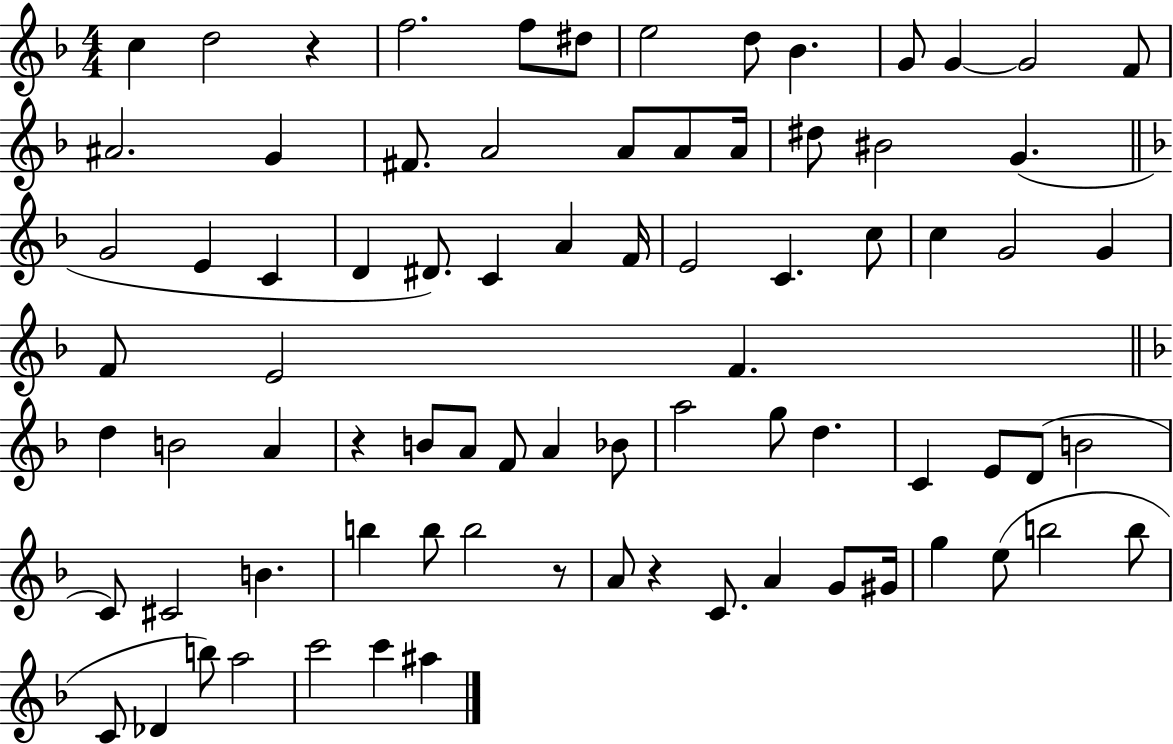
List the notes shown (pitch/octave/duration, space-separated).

C5/q D5/h R/q F5/h. F5/e D#5/e E5/h D5/e Bb4/q. G4/e G4/q G4/h F4/e A#4/h. G4/q F#4/e. A4/h A4/e A4/e A4/s D#5/e B#4/h G4/q. G4/h E4/q C4/q D4/q D#4/e. C4/q A4/q F4/s E4/h C4/q. C5/e C5/q G4/h G4/q F4/e E4/h F4/q. D5/q B4/h A4/q R/q B4/e A4/e F4/e A4/q Bb4/e A5/h G5/e D5/q. C4/q E4/e D4/e B4/h C4/e C#4/h B4/q. B5/q B5/e B5/h R/e A4/e R/q C4/e. A4/q G4/e G#4/s G5/q E5/e B5/h B5/e C4/e Db4/q B5/e A5/h C6/h C6/q A#5/q